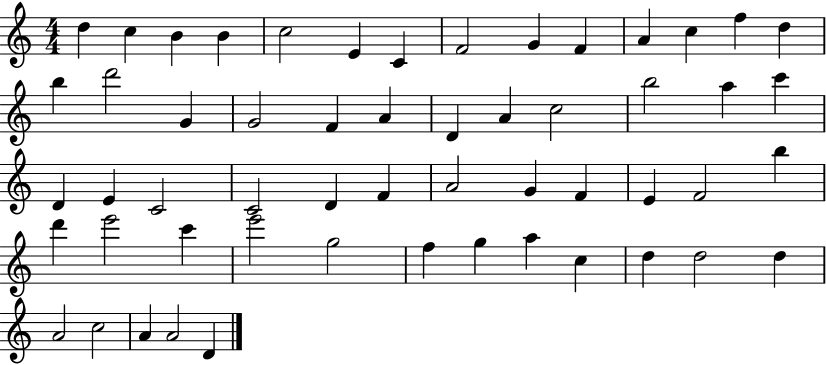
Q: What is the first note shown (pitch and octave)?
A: D5